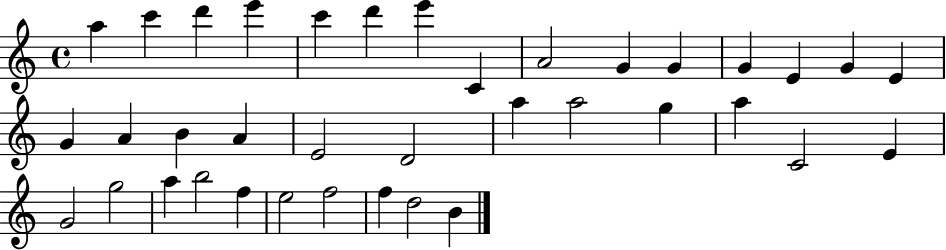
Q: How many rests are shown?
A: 0